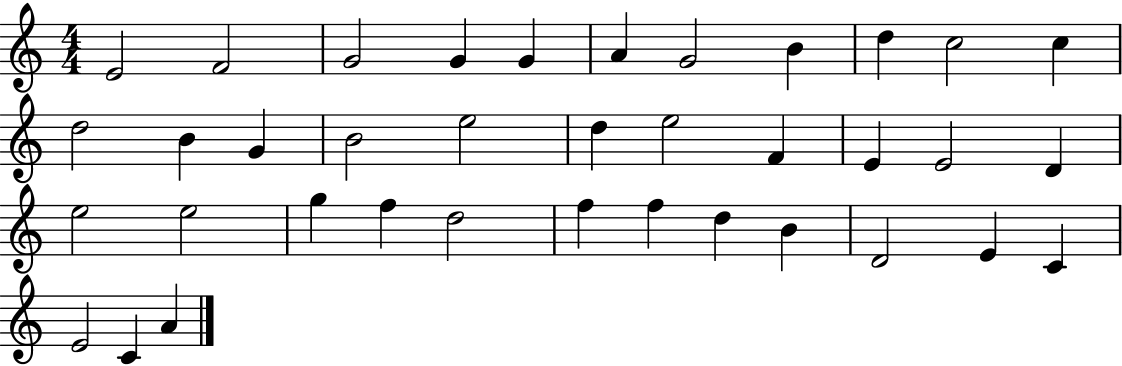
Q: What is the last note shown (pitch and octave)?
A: A4